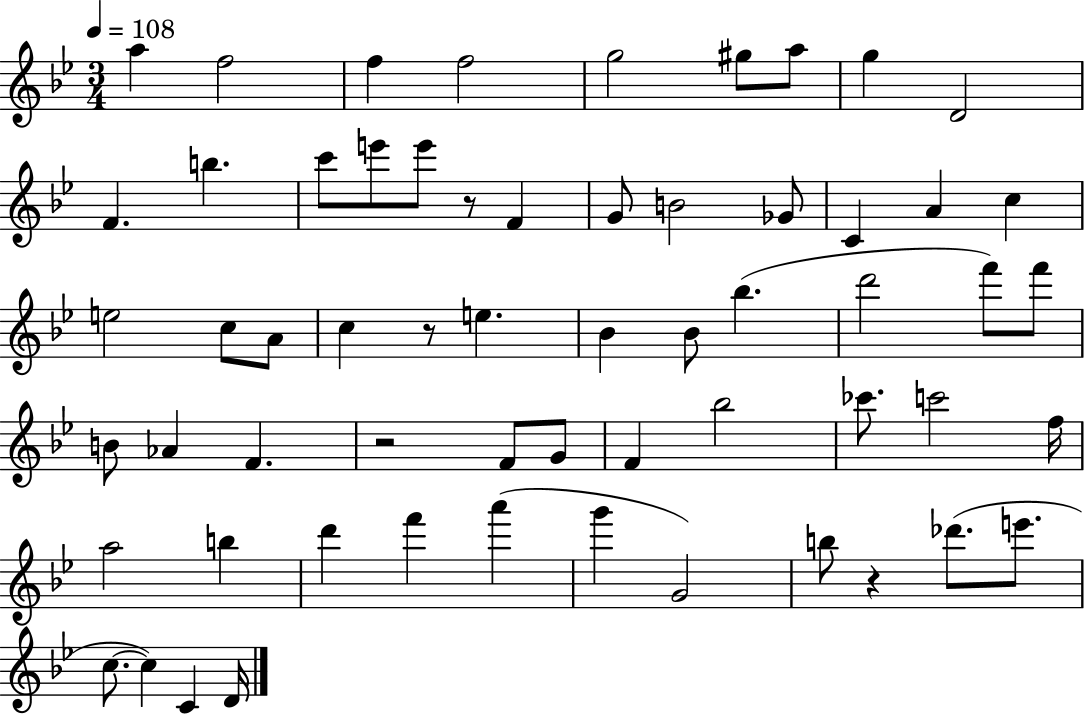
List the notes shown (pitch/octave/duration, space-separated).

A5/q F5/h F5/q F5/h G5/h G#5/e A5/e G5/q D4/h F4/q. B5/q. C6/e E6/e E6/e R/e F4/q G4/e B4/h Gb4/e C4/q A4/q C5/q E5/h C5/e A4/e C5/q R/e E5/q. Bb4/q Bb4/e Bb5/q. D6/h F6/e F6/e B4/e Ab4/q F4/q. R/h F4/e G4/e F4/q Bb5/h Cb6/e. C6/h F5/s A5/h B5/q D6/q F6/q A6/q G6/q G4/h B5/e R/q Db6/e. E6/e. C5/e. C5/q C4/q D4/s